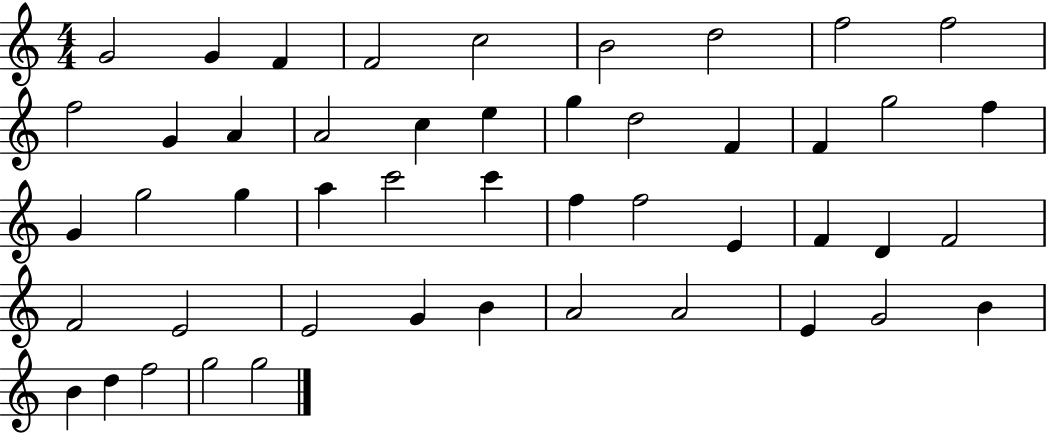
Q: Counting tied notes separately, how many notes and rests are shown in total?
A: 48